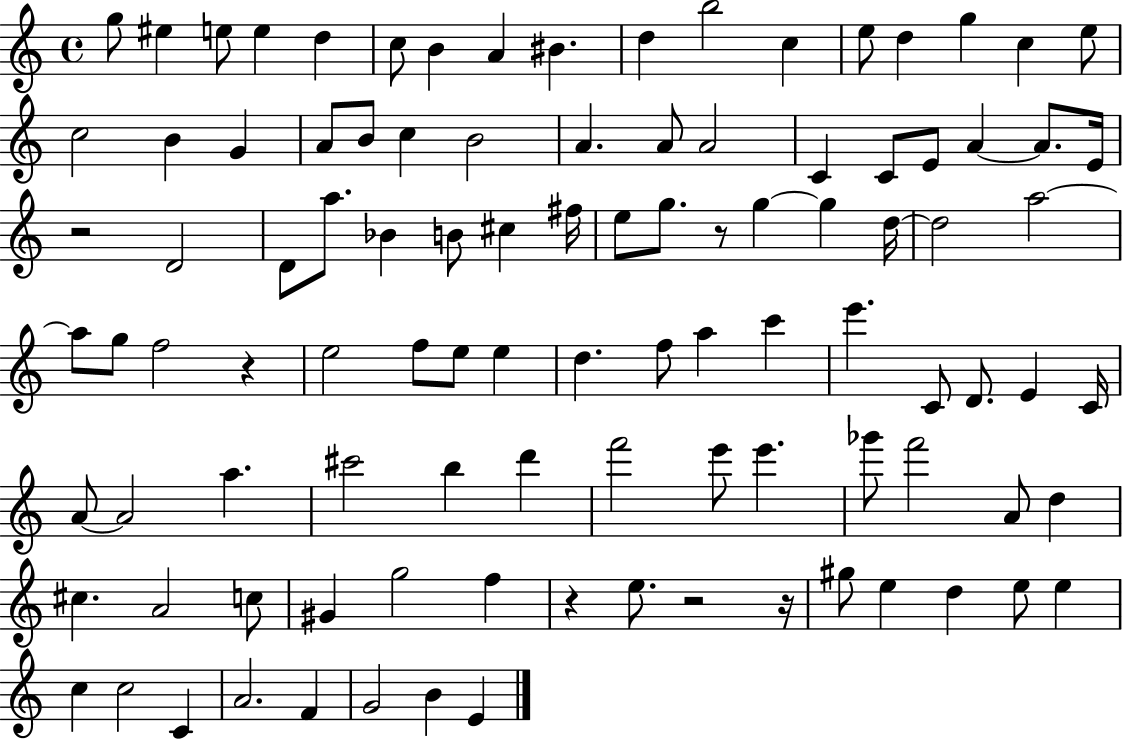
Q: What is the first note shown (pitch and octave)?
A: G5